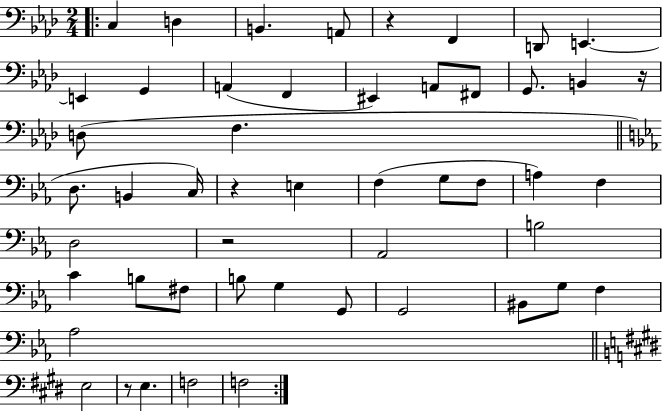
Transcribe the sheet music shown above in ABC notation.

X:1
T:
M:2/4
L:1/8
K:Ab clef=bass
|: C,2 =D,2 | =B,,3 =A,, | z2 F,,2 | =D,, =E,,3- |
=E,,2 G,,2 | (=A,,2 F,,2 | ^E,,2) =A,, ^F,, | G,,3/2 =B,,2 z/2 |
(=D, F,3 ||
K:Eb clef=bass
D,3/2 =B,,2 C,/2) | z2 =E,2 | (F,2 G, F, | =A,2) F,2 |
D,4 | z4 | A,,4 | =B,4 |
C2 =B, ^F, | =B, G,2 G,, | G,,4 | ^B,, G, F,2 |
A,4 ||
K:E clef=bass
E,4 | z E,3 | =F,4 | =F,4 :|